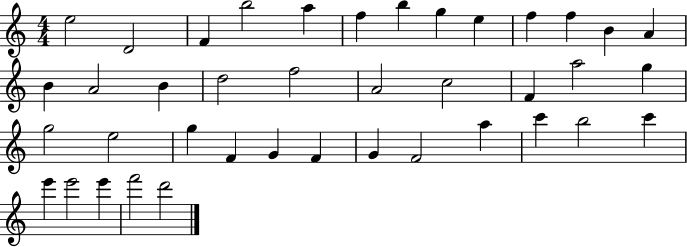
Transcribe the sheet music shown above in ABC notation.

X:1
T:
M:4/4
L:1/8
K:C
e4 D4 | F2 b4 a2 | f2 b2 g2 e2 | f2 f2 B2 A2 |
B2 A4 B2 | d4 f4 | A4 c4 | F2 a4 g2 |
g4 e4 | g2 F2 G2 F2 | G2 F4 a2 | c'2 b4 c'2 |
e'2 e'4 e'2 | f'4 d'4 |]